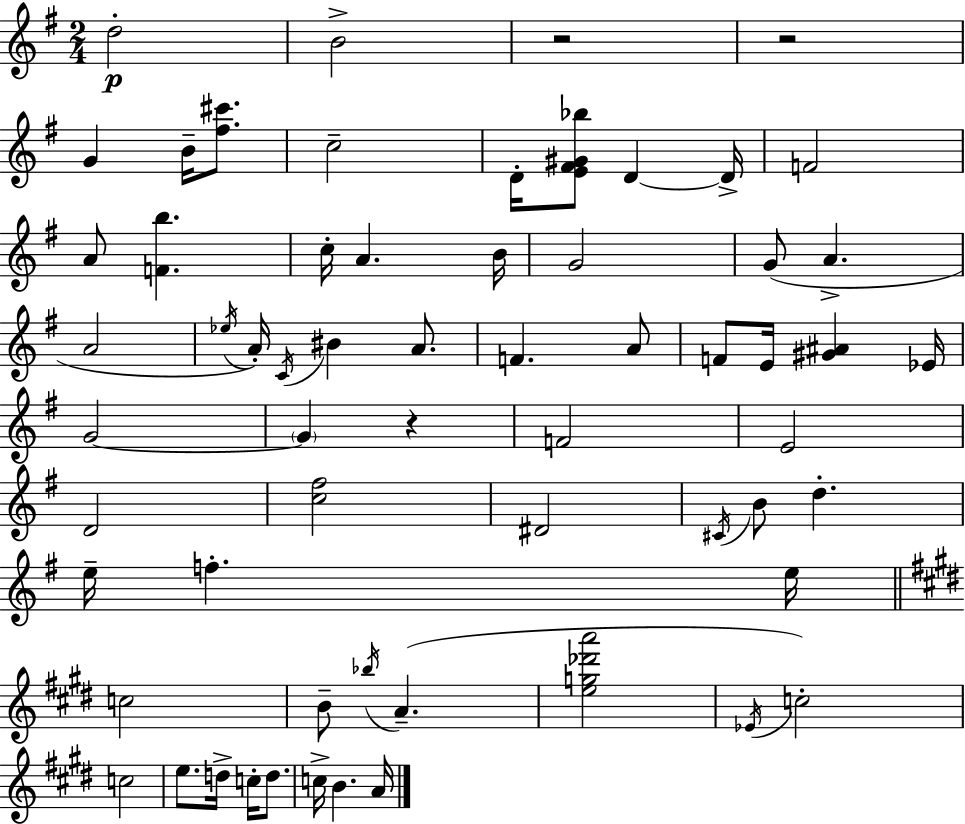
{
  \clef treble
  \numericTimeSignature
  \time 2/4
  \key g \major
  d''2-.\p | b'2-> | r2 | r2 | \break g'4 b'16-- <fis'' cis'''>8. | c''2-- | d'16-. <e' fis' gis' bes''>8 d'4~ d'16-> | f'2 | \break a'8 <f' b''>4. | c''16-. a'4. b'16 | g'2 | g'8( a'4.-> | \break a'2 | \acciaccatura { ees''16 }) a'16-. \acciaccatura { c'16 } bis'4 a'8. | f'4. a'8 | f'8 e'16 <gis' ais'>4 ees'16 | \break g'2~ | \parenthesize g'4 r4 | f'2 | e'2 | \break d'2 | <c'' fis''>2 | dis'2 | \acciaccatura { cis'16 } b'8 d''4.-. | \break e''16-- f''4.-. e''16 | \bar "||" \break \key e \major c''2 | b'8-- \acciaccatura { bes''16 }( a'4.-- | <e'' g'' des''' a'''>2 | \acciaccatura { ees'16 }) c''2-. | \break c''2 | e''8. d''16-> c''16-. d''8. | c''16-> b'4. a'16 | \bar "|."
}